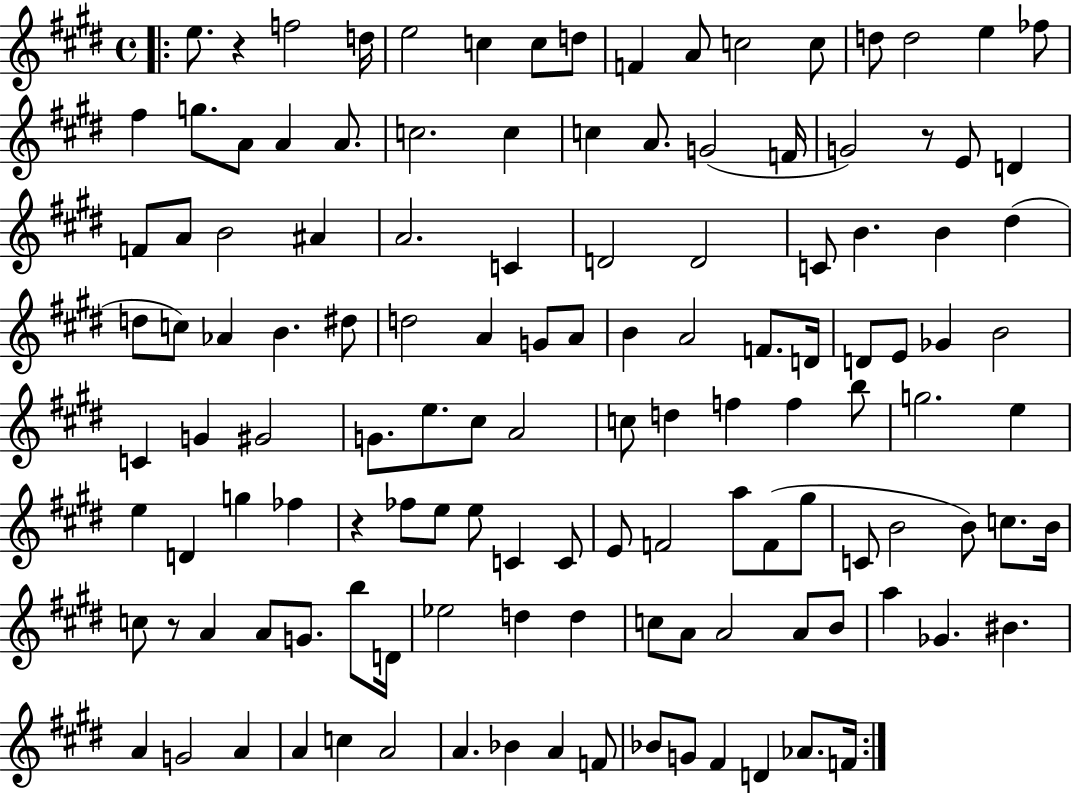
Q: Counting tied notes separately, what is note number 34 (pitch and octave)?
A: A4